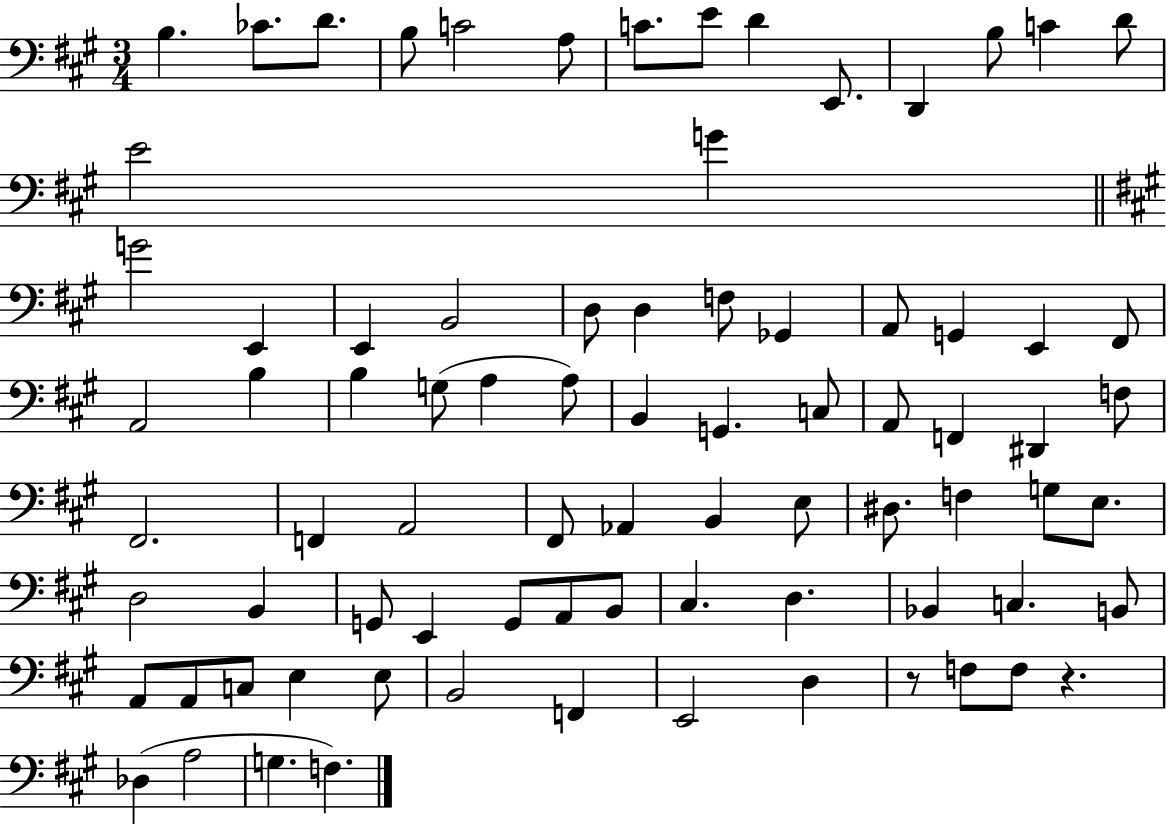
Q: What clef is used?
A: bass